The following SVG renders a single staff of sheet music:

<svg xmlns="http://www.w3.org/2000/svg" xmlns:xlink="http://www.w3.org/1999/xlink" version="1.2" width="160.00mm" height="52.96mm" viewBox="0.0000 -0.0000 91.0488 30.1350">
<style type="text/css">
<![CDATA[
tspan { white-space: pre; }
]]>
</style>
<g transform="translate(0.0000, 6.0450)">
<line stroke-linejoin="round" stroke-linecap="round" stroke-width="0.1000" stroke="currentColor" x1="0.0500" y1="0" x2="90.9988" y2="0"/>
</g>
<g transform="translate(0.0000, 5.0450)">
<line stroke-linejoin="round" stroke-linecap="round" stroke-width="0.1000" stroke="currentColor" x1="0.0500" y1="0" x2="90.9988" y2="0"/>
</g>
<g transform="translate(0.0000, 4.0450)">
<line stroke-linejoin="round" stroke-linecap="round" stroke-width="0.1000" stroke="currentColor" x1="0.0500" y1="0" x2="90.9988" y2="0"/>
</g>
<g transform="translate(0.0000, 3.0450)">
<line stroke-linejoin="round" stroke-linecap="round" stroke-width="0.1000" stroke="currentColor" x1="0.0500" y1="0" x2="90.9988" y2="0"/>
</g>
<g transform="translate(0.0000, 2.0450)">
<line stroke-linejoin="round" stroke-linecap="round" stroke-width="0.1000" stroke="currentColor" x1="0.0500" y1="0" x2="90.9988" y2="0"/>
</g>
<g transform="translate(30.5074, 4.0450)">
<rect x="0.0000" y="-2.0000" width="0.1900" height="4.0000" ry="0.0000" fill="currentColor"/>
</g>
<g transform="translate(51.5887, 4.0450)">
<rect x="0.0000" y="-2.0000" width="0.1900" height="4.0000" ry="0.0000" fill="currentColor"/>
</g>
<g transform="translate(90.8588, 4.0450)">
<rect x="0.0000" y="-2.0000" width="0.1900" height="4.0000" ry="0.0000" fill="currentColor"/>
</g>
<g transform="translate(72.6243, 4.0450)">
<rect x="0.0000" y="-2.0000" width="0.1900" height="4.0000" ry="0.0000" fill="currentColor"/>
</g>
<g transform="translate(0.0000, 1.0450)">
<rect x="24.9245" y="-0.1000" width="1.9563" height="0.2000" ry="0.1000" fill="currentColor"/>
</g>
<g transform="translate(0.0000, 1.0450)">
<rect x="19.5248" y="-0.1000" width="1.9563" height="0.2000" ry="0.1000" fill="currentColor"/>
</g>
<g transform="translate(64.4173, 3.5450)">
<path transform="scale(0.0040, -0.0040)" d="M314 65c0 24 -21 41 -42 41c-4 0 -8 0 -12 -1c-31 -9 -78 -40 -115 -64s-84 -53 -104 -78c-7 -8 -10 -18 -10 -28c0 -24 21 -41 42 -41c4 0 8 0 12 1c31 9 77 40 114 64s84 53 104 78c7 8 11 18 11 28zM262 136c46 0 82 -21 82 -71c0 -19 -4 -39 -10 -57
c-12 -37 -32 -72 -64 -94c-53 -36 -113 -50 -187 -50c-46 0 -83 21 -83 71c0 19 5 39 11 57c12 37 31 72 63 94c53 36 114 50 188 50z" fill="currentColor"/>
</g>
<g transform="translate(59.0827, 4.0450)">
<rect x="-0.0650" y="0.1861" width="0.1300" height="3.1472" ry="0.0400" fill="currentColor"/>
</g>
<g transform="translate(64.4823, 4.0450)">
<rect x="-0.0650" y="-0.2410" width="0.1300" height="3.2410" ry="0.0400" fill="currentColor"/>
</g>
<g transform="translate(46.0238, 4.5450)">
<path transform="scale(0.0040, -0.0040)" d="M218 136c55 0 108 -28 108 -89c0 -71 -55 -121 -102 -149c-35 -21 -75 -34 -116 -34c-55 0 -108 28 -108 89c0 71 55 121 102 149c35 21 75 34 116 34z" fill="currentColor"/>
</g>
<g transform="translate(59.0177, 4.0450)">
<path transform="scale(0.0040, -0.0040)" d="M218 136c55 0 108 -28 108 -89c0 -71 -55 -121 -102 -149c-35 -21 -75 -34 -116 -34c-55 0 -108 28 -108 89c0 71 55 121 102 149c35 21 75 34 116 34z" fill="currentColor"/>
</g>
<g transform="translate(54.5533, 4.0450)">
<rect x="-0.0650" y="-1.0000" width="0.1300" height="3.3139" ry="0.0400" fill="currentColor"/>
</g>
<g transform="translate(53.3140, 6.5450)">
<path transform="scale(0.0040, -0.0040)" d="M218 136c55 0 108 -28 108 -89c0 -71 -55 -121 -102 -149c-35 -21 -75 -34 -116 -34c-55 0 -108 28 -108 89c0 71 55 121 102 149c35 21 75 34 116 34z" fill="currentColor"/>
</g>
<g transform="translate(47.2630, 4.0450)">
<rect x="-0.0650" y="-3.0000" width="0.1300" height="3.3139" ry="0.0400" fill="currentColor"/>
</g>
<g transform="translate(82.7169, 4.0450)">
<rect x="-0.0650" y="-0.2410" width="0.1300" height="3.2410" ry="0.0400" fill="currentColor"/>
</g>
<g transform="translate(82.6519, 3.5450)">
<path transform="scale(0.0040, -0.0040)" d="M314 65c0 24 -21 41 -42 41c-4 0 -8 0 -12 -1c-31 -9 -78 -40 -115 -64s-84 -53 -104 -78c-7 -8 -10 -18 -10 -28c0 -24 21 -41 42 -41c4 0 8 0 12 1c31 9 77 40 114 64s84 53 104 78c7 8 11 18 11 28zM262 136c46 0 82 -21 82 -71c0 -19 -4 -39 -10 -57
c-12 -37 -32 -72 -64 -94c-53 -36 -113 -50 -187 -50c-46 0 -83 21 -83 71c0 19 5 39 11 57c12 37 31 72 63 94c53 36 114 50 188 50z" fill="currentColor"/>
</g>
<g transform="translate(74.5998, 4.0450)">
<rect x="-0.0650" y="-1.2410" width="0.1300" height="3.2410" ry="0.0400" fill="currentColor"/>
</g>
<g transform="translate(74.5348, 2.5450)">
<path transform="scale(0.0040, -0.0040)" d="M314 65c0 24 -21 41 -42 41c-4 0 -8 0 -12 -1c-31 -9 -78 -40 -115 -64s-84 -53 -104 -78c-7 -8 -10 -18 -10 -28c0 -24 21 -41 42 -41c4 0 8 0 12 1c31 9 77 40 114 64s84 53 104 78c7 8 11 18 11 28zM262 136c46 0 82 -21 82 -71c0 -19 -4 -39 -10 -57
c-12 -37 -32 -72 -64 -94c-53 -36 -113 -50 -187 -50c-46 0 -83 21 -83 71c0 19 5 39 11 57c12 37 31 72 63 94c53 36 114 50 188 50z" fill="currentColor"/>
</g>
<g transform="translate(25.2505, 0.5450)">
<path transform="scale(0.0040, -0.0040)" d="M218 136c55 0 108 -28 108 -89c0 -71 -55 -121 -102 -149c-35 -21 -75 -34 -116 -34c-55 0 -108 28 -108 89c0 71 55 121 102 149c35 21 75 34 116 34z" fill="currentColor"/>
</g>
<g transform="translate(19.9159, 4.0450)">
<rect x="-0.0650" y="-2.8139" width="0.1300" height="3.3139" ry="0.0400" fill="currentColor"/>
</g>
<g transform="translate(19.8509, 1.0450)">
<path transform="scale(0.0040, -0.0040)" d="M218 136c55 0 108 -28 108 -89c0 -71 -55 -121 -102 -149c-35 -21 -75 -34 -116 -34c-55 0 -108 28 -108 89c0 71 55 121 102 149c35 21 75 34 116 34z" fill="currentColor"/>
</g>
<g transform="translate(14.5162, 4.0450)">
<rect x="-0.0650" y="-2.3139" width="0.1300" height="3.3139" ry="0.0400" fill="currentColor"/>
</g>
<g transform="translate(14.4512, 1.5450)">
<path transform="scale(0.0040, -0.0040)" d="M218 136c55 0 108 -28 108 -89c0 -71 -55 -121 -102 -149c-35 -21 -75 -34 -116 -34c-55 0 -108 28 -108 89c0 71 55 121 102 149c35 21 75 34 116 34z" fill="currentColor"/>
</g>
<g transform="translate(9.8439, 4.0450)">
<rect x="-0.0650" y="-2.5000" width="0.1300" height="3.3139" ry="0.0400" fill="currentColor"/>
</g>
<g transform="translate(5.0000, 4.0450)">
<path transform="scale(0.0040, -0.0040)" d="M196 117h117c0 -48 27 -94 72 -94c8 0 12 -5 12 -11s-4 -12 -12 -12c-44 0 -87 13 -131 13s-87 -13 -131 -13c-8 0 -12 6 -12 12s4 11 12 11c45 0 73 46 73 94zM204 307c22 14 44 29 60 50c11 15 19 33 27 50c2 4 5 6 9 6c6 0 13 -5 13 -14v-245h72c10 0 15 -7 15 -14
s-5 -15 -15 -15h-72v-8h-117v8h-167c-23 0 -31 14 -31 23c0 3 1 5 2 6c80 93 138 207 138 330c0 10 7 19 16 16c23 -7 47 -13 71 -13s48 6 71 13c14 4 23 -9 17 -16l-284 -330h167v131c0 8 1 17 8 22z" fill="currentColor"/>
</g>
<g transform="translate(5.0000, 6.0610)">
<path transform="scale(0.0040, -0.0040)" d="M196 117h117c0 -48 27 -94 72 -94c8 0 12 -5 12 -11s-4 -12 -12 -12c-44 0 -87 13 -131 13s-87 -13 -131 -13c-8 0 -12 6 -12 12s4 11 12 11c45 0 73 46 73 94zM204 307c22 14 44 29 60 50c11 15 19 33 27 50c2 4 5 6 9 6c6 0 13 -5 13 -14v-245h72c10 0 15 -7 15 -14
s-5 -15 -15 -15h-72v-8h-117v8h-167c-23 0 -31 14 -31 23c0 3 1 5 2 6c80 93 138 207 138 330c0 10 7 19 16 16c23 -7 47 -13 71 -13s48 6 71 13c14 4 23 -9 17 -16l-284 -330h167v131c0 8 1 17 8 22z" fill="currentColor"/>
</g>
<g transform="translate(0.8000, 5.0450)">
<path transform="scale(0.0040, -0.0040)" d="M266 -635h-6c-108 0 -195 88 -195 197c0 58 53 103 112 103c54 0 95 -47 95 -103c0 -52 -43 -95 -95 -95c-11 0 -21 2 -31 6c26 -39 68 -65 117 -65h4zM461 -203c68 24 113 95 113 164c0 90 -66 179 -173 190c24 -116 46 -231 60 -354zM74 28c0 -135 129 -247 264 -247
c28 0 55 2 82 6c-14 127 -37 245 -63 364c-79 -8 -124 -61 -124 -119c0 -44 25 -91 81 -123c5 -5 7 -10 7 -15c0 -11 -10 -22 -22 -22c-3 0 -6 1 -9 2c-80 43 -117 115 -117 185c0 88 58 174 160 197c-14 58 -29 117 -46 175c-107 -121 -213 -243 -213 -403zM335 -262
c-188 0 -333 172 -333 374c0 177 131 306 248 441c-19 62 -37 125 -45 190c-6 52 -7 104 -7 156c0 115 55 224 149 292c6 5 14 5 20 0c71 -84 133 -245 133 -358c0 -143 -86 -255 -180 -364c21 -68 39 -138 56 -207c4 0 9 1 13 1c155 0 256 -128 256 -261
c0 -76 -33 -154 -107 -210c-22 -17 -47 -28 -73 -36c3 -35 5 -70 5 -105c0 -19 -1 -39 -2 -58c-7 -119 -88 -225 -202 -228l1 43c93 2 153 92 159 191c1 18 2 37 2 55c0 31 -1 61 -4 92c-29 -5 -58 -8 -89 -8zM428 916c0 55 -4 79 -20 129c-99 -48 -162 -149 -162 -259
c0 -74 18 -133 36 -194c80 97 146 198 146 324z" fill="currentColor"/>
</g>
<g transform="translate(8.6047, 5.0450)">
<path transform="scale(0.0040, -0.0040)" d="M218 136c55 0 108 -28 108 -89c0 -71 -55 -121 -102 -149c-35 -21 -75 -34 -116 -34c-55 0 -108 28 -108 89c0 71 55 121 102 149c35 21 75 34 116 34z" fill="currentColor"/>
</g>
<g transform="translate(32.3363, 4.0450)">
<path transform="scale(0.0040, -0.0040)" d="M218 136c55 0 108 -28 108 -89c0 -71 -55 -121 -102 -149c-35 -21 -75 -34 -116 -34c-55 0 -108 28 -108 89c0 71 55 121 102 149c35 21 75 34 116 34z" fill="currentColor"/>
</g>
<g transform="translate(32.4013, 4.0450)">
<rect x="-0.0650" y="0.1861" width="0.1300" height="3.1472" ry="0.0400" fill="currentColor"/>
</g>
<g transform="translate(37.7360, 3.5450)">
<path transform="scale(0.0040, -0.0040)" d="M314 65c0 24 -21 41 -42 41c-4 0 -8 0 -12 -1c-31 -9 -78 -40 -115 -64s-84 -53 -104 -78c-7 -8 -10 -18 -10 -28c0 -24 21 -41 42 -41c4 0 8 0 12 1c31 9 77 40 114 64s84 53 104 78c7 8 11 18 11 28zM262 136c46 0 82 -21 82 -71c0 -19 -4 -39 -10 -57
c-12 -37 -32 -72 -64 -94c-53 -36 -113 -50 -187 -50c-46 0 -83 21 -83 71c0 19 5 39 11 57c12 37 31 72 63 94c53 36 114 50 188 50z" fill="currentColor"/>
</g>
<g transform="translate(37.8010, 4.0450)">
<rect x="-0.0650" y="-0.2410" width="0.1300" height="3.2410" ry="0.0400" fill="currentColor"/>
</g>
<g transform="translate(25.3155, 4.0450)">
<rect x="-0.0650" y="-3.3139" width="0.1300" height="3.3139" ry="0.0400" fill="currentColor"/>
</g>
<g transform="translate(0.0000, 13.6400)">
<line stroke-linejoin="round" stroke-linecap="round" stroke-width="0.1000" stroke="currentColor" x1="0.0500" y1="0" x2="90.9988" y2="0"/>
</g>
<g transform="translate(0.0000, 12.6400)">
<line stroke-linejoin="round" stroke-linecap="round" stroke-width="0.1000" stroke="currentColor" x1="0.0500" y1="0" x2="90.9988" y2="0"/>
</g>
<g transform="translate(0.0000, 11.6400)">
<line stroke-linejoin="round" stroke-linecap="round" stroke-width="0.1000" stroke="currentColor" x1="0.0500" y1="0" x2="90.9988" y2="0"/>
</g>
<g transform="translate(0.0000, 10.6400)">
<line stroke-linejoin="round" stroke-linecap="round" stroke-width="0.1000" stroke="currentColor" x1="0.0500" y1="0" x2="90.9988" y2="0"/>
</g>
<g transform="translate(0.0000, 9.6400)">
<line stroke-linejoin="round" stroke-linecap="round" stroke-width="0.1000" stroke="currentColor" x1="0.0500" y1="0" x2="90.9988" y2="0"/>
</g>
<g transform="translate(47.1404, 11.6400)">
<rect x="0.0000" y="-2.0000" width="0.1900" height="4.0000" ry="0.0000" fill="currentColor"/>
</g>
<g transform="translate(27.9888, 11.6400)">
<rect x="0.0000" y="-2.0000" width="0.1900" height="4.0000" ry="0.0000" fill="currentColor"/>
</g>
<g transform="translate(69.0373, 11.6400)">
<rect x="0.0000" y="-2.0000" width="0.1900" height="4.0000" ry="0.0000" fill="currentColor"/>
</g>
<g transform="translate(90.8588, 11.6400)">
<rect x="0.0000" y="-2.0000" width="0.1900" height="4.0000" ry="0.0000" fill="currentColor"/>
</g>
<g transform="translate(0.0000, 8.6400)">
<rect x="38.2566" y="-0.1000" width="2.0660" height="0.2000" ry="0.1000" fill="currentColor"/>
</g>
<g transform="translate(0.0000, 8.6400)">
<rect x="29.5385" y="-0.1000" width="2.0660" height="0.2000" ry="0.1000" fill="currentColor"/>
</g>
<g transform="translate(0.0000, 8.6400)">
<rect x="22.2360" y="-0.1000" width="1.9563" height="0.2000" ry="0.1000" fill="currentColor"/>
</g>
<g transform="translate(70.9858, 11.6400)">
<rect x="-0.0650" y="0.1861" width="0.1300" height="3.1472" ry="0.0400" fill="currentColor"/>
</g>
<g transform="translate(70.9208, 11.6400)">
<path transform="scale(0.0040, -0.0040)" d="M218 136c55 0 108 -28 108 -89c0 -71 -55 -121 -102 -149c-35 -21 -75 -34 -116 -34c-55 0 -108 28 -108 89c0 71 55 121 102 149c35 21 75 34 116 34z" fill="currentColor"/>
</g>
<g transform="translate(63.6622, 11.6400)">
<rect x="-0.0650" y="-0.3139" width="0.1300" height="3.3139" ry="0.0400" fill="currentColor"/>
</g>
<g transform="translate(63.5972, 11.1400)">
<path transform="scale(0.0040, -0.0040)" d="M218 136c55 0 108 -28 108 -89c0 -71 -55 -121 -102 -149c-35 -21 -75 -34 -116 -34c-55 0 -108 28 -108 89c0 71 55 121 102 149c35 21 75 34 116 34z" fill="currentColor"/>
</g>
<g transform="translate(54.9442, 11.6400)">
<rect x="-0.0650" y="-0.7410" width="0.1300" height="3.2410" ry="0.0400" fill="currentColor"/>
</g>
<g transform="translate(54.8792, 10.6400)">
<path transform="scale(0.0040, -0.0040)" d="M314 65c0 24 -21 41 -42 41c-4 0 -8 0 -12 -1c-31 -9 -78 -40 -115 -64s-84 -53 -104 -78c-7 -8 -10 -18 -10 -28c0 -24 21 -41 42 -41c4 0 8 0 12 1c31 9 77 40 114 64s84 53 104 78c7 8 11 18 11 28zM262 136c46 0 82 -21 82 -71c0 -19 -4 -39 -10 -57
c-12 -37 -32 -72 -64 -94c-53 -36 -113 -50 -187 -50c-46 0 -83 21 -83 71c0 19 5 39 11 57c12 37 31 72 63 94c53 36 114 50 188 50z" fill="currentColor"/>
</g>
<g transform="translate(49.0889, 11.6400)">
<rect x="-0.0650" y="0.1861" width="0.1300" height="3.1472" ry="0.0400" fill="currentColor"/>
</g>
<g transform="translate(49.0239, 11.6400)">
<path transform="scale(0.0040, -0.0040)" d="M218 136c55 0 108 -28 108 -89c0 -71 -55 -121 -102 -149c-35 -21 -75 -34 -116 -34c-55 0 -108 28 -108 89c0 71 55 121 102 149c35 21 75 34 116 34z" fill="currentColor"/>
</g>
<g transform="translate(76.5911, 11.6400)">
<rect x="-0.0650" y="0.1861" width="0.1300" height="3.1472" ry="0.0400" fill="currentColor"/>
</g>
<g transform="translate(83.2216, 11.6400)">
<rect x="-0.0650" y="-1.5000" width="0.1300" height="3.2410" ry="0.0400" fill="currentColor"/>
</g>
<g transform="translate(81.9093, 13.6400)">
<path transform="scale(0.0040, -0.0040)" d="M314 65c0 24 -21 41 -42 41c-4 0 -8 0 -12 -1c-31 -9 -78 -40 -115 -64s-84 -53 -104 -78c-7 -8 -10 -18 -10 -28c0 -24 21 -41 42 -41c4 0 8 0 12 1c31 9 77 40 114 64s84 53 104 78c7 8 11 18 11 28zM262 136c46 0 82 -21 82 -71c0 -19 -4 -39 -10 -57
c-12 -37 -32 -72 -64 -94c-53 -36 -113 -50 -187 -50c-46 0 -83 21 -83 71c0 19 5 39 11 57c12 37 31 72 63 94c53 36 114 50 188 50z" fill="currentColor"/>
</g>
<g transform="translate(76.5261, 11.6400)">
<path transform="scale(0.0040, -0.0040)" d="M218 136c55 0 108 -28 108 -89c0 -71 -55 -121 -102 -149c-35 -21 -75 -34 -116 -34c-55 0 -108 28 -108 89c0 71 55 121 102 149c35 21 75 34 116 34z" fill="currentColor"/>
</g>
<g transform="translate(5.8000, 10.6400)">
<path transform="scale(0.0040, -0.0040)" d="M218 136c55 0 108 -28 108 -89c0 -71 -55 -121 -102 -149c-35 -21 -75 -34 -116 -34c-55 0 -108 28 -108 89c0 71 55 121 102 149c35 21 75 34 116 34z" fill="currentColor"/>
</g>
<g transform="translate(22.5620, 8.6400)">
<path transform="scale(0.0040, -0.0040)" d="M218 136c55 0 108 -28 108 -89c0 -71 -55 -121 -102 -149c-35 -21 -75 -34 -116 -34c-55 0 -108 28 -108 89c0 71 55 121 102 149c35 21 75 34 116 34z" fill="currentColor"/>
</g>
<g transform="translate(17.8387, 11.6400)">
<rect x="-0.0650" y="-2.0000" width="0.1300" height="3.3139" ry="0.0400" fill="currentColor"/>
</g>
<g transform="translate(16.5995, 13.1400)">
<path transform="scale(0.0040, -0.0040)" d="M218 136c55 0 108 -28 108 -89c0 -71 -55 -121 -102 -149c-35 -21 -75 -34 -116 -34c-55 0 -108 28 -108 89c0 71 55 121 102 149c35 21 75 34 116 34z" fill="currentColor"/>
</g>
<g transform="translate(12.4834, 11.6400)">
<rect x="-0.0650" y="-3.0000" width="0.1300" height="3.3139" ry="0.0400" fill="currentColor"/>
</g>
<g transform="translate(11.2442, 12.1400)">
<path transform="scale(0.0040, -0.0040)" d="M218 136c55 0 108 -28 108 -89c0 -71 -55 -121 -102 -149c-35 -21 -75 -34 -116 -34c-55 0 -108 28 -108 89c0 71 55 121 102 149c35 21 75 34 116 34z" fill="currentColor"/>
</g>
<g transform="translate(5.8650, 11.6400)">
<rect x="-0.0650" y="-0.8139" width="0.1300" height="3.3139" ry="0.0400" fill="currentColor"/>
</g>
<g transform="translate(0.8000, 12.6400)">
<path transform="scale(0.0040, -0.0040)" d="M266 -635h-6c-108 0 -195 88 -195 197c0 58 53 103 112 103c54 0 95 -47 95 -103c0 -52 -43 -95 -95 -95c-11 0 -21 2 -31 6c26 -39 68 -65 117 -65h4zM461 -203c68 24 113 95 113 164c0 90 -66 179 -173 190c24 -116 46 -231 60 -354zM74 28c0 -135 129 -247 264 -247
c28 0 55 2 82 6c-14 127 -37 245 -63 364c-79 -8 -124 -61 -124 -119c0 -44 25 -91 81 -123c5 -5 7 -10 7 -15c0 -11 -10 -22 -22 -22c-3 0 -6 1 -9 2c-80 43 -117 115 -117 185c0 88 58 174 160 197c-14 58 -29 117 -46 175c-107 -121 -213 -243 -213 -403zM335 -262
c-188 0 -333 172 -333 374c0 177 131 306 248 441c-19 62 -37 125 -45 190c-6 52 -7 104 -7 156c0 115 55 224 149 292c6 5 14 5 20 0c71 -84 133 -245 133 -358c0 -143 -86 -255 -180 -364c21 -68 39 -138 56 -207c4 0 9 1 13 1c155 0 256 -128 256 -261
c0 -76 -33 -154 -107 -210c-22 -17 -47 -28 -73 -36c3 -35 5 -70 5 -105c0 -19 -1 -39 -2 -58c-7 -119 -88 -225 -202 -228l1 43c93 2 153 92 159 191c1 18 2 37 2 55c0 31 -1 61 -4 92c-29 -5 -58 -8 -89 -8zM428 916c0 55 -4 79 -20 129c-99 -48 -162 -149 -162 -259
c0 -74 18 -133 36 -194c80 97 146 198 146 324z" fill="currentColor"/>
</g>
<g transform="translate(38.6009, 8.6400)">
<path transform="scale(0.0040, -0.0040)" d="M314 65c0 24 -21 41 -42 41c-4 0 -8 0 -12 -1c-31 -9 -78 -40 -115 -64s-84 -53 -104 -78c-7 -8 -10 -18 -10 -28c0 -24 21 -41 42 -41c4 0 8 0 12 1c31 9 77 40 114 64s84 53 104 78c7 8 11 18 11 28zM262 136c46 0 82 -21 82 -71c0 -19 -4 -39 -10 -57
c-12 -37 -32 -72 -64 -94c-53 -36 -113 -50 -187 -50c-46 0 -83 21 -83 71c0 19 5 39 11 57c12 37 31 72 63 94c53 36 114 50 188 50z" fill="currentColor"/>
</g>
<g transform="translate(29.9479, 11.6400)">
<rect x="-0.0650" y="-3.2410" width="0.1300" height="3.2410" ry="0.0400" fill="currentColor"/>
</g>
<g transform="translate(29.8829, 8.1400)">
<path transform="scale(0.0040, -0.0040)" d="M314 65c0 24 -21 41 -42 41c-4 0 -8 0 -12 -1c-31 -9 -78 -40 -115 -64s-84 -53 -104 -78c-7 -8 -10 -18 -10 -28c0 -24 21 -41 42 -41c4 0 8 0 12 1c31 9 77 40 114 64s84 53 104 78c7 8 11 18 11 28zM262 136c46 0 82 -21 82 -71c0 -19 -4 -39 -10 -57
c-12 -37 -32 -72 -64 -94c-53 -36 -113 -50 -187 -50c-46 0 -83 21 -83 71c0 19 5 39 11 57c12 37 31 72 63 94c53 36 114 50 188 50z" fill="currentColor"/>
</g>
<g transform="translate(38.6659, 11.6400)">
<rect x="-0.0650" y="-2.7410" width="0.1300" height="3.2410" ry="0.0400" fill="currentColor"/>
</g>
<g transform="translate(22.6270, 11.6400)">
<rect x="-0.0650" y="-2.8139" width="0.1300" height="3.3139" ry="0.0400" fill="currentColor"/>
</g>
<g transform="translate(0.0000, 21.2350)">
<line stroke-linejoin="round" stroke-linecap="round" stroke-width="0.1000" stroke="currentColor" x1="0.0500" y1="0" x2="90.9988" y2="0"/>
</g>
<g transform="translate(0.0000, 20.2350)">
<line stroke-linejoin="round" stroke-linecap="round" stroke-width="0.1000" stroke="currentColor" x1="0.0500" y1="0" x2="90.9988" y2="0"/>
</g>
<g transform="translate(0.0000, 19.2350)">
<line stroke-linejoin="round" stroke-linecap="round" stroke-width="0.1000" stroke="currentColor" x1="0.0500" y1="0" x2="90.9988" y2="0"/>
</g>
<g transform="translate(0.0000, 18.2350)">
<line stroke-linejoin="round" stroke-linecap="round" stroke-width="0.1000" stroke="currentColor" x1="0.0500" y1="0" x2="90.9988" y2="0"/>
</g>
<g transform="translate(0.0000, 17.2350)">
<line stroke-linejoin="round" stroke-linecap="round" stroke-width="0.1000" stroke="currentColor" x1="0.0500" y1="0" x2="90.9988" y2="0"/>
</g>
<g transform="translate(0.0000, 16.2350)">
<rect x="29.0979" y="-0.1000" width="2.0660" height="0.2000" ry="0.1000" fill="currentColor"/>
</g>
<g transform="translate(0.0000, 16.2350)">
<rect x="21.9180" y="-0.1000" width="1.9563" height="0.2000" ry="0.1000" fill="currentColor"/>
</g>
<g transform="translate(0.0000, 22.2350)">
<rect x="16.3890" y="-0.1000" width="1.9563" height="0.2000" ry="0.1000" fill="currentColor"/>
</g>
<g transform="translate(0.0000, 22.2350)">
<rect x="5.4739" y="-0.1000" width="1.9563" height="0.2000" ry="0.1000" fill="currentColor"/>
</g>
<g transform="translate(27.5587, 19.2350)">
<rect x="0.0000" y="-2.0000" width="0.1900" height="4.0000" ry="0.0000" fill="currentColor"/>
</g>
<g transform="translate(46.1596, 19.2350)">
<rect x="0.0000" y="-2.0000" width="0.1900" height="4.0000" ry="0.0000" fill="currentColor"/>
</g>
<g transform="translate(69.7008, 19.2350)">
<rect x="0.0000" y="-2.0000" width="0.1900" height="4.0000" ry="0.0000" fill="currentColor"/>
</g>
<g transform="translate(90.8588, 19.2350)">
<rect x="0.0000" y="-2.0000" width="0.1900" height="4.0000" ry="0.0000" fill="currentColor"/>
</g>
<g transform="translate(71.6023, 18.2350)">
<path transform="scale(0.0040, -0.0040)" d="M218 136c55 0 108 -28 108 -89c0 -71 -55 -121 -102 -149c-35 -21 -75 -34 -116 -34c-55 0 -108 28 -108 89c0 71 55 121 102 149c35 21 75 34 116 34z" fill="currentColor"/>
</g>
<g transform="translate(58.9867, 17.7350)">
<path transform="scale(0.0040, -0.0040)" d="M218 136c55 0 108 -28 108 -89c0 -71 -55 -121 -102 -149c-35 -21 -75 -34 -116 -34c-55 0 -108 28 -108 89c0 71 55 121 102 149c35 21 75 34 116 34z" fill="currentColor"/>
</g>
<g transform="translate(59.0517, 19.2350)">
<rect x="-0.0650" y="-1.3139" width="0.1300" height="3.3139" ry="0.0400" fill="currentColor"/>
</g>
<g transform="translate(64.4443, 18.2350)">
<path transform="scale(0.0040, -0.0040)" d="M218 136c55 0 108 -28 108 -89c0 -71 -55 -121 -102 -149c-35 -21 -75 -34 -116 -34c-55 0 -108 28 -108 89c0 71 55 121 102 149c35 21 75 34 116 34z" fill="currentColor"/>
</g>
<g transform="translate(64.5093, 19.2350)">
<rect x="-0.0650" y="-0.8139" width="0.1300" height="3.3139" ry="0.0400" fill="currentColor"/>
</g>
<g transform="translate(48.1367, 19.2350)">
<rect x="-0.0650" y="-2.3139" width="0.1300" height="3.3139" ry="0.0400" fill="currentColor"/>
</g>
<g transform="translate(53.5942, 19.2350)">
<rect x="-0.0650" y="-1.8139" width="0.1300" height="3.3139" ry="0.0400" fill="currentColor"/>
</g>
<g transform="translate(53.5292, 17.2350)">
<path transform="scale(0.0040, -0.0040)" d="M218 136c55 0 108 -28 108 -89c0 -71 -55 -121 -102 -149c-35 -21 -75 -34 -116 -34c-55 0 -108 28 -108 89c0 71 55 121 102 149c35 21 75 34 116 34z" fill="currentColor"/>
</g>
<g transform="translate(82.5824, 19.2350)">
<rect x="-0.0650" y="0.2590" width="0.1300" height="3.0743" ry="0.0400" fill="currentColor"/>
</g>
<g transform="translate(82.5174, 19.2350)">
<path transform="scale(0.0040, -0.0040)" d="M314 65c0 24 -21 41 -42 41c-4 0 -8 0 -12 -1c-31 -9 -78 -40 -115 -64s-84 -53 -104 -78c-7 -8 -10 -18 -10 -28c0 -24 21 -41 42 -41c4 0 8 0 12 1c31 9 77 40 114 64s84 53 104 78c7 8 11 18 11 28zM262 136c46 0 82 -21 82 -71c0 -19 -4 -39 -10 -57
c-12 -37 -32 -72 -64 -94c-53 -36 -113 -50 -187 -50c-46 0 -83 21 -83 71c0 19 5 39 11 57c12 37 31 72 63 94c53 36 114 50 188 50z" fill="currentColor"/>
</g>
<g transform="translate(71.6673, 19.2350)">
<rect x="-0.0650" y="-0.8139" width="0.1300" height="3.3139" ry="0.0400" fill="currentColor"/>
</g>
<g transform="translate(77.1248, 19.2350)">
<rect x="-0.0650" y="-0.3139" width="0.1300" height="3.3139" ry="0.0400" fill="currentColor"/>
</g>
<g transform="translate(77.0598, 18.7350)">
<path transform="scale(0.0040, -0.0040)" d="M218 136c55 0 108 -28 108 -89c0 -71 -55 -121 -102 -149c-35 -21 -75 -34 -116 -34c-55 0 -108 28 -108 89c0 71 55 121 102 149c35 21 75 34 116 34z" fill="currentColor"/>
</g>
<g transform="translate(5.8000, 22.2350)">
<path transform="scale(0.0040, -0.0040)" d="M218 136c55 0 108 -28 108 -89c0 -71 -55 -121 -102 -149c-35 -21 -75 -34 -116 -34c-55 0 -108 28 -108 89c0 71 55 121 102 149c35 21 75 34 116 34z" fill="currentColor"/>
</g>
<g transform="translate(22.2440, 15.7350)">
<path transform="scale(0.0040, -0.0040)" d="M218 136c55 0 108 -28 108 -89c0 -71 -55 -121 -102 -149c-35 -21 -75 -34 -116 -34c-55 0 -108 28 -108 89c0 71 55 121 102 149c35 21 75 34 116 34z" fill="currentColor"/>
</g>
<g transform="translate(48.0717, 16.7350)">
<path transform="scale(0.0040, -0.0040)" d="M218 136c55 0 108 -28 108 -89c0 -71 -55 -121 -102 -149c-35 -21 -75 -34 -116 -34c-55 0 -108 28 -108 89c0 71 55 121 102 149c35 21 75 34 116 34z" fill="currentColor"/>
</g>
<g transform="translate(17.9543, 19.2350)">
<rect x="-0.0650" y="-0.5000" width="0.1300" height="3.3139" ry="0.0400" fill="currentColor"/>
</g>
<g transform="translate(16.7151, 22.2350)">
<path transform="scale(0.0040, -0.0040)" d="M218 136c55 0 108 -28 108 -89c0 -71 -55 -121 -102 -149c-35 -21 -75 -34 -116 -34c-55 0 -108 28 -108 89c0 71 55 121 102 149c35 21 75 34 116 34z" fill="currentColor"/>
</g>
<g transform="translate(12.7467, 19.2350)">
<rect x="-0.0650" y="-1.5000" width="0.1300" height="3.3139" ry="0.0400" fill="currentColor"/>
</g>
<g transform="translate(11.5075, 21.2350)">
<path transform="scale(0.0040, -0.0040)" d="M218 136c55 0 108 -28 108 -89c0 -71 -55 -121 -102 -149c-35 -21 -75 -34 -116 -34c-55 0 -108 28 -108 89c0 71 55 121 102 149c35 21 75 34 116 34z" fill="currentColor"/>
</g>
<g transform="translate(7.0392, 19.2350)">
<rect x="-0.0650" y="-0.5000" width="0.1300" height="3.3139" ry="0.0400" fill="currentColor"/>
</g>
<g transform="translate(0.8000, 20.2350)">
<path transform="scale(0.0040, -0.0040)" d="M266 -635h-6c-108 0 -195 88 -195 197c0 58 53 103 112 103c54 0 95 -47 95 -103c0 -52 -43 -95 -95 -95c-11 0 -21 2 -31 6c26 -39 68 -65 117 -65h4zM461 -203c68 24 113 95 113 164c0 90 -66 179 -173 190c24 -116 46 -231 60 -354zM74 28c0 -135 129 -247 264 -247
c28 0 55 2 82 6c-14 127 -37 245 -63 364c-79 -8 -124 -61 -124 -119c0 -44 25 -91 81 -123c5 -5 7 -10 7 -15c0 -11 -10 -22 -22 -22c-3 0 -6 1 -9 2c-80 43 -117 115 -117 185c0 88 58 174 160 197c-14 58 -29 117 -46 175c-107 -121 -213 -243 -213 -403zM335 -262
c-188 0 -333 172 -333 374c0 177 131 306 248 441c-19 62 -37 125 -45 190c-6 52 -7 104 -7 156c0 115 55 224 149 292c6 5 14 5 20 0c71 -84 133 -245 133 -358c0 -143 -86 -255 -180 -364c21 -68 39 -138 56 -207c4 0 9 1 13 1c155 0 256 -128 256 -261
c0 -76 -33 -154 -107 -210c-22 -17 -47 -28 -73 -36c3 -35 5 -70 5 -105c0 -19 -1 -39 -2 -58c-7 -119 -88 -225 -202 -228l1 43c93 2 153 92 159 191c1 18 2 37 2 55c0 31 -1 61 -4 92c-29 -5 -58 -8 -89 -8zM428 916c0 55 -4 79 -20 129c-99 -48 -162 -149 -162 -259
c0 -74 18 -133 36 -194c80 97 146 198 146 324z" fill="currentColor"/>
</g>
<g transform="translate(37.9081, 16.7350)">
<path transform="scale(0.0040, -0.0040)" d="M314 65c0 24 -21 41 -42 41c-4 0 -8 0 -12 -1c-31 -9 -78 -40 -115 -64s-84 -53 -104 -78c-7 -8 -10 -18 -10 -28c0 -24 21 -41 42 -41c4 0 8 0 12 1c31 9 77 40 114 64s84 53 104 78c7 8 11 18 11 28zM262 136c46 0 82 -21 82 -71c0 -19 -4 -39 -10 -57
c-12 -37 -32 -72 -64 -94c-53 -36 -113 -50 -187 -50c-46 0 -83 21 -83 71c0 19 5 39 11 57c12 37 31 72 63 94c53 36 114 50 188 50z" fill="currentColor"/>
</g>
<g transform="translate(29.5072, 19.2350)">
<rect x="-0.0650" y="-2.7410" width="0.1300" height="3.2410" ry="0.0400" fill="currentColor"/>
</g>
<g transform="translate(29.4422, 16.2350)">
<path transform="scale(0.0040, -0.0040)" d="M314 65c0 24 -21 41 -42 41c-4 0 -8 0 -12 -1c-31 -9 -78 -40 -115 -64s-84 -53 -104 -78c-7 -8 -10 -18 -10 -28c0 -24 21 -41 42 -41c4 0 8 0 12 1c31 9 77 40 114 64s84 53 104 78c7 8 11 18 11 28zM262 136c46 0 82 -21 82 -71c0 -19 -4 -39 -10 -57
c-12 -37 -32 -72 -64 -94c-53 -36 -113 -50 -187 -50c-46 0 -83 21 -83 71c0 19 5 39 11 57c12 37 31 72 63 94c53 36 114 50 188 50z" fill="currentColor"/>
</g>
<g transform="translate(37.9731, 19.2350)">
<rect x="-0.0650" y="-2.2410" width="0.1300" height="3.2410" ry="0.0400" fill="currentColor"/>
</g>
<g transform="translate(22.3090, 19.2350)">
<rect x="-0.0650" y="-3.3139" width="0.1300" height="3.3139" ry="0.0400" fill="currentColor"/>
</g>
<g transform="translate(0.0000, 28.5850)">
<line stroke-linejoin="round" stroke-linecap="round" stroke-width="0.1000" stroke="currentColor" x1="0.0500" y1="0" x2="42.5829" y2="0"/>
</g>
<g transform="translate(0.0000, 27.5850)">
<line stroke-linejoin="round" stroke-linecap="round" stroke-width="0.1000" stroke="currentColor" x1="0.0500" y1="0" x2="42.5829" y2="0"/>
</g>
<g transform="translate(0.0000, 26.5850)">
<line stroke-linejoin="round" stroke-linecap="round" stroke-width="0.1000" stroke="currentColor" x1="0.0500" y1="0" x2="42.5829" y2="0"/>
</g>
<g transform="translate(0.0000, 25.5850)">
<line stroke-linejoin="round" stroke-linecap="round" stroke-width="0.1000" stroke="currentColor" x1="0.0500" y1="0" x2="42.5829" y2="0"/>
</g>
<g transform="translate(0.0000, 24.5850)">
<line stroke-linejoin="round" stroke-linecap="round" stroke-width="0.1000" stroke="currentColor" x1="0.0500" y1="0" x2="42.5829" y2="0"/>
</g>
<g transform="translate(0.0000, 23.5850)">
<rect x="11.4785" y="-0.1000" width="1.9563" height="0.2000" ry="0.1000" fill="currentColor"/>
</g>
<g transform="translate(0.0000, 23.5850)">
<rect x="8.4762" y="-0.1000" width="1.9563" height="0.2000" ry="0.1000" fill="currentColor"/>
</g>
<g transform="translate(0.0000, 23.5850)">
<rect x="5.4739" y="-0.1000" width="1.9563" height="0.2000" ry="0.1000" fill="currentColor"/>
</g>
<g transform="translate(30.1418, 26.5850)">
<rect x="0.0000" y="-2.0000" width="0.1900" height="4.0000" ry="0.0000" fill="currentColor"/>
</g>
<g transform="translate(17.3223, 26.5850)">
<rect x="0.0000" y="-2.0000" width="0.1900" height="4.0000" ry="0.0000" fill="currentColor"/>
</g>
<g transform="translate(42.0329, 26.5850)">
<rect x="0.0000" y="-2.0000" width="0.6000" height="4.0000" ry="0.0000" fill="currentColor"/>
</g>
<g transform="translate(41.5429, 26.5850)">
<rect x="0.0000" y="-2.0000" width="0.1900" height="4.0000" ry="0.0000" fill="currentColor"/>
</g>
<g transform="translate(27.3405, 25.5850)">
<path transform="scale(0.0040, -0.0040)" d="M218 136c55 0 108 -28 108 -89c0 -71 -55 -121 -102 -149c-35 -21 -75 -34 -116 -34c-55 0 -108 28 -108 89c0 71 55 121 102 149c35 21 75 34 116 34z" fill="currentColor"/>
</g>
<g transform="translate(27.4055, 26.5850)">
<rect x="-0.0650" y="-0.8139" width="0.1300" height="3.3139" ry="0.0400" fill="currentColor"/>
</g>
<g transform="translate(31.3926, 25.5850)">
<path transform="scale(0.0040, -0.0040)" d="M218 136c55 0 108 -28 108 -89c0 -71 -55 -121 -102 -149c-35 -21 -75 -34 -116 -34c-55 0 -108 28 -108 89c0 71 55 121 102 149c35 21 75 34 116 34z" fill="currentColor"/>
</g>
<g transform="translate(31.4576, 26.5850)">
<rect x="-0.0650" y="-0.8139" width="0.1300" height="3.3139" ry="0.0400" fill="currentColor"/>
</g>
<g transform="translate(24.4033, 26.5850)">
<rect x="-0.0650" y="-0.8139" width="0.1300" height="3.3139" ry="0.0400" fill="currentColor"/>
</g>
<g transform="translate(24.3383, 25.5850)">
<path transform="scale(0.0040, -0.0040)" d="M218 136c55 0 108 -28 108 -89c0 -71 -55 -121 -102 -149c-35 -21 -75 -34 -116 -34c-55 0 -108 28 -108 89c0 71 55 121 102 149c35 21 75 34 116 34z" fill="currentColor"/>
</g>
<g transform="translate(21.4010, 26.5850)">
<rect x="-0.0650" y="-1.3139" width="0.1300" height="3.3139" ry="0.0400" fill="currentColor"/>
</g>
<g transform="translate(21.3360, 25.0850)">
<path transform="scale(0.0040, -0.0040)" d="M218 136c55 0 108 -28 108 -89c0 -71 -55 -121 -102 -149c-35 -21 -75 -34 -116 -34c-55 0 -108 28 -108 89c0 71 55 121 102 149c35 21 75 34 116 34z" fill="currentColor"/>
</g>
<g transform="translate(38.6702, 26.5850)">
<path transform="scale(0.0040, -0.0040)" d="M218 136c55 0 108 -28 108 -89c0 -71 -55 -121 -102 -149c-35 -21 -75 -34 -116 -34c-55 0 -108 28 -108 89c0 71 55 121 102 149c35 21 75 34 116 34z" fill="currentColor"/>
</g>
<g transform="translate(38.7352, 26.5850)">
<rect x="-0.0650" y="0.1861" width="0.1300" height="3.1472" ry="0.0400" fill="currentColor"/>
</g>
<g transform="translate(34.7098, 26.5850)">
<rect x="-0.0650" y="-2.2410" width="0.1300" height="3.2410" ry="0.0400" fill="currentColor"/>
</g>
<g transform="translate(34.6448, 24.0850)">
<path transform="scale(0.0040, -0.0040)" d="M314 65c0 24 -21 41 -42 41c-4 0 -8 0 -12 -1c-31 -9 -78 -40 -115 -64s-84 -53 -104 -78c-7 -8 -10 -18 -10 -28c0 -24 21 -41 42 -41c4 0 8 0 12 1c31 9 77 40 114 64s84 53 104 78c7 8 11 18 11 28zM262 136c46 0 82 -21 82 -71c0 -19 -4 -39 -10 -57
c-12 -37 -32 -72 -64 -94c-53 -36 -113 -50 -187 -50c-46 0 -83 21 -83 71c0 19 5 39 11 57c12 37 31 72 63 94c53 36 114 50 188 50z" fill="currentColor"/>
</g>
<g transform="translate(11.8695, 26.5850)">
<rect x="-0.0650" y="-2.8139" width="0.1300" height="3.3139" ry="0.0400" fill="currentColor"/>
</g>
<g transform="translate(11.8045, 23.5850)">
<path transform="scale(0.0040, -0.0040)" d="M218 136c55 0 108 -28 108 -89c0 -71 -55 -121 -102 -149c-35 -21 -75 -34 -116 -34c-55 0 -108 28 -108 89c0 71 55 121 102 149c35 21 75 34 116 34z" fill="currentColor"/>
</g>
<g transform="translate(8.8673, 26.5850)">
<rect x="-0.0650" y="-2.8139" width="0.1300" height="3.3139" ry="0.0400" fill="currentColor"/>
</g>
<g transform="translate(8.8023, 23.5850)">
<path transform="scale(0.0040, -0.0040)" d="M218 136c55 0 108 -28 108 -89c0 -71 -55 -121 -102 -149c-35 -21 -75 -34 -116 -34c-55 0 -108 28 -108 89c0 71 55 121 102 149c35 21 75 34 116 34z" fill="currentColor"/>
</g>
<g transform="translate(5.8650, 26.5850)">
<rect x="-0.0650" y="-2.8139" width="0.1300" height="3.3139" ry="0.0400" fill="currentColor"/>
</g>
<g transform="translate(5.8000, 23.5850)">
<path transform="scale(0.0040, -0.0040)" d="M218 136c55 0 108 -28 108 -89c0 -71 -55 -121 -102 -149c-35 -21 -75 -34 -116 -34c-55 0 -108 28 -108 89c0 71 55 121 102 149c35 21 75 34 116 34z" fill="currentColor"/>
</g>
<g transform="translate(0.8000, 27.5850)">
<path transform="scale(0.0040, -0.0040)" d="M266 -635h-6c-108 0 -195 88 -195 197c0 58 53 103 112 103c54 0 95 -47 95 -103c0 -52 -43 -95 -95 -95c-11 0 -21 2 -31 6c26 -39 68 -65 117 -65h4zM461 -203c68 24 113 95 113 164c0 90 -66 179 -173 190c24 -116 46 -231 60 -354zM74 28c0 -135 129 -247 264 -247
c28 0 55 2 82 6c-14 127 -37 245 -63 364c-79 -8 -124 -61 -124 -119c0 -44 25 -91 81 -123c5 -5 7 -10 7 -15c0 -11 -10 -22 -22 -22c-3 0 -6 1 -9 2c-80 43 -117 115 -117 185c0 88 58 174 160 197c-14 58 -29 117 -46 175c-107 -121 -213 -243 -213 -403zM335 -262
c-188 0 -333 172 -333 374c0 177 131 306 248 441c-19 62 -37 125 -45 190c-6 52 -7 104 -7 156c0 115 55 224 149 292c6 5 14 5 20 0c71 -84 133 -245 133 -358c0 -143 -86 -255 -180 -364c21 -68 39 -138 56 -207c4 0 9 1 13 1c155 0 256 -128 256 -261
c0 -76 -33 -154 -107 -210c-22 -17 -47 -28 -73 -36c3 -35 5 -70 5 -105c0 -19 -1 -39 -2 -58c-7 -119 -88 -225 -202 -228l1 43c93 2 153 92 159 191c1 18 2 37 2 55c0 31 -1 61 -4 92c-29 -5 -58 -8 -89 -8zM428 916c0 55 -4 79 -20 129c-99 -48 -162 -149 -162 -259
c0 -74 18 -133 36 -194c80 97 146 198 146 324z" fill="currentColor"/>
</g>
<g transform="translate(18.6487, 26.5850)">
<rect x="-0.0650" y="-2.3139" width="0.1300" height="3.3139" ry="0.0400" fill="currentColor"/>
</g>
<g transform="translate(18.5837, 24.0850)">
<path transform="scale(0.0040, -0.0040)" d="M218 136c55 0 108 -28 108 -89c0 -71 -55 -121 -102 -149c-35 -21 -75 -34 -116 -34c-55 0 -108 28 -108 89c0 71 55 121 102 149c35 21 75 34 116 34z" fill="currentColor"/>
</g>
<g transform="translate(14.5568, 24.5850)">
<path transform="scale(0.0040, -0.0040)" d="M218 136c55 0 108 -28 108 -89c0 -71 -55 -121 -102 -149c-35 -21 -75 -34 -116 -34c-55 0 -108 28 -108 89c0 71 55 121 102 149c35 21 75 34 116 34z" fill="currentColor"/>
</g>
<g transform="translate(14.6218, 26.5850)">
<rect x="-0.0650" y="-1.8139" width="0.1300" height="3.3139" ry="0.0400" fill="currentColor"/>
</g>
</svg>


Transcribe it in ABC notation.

X:1
T:
M:4/4
L:1/8
K:C
G2 g2 a2 b2 | B2 c4 A2 | D2 B2 c4 | e4 c4 |
d2 A2 F2 a2 | b4 a4 | B2 d4 c2 | B2 B2 E4 |
C2 E2 C2 b2 | a4 g4 | g2 f2 e2 d2 | d2 c2 B4 |
a2 a2 a2 f2 | g2 e2 d2 d2 | d2 g4 B2 |]